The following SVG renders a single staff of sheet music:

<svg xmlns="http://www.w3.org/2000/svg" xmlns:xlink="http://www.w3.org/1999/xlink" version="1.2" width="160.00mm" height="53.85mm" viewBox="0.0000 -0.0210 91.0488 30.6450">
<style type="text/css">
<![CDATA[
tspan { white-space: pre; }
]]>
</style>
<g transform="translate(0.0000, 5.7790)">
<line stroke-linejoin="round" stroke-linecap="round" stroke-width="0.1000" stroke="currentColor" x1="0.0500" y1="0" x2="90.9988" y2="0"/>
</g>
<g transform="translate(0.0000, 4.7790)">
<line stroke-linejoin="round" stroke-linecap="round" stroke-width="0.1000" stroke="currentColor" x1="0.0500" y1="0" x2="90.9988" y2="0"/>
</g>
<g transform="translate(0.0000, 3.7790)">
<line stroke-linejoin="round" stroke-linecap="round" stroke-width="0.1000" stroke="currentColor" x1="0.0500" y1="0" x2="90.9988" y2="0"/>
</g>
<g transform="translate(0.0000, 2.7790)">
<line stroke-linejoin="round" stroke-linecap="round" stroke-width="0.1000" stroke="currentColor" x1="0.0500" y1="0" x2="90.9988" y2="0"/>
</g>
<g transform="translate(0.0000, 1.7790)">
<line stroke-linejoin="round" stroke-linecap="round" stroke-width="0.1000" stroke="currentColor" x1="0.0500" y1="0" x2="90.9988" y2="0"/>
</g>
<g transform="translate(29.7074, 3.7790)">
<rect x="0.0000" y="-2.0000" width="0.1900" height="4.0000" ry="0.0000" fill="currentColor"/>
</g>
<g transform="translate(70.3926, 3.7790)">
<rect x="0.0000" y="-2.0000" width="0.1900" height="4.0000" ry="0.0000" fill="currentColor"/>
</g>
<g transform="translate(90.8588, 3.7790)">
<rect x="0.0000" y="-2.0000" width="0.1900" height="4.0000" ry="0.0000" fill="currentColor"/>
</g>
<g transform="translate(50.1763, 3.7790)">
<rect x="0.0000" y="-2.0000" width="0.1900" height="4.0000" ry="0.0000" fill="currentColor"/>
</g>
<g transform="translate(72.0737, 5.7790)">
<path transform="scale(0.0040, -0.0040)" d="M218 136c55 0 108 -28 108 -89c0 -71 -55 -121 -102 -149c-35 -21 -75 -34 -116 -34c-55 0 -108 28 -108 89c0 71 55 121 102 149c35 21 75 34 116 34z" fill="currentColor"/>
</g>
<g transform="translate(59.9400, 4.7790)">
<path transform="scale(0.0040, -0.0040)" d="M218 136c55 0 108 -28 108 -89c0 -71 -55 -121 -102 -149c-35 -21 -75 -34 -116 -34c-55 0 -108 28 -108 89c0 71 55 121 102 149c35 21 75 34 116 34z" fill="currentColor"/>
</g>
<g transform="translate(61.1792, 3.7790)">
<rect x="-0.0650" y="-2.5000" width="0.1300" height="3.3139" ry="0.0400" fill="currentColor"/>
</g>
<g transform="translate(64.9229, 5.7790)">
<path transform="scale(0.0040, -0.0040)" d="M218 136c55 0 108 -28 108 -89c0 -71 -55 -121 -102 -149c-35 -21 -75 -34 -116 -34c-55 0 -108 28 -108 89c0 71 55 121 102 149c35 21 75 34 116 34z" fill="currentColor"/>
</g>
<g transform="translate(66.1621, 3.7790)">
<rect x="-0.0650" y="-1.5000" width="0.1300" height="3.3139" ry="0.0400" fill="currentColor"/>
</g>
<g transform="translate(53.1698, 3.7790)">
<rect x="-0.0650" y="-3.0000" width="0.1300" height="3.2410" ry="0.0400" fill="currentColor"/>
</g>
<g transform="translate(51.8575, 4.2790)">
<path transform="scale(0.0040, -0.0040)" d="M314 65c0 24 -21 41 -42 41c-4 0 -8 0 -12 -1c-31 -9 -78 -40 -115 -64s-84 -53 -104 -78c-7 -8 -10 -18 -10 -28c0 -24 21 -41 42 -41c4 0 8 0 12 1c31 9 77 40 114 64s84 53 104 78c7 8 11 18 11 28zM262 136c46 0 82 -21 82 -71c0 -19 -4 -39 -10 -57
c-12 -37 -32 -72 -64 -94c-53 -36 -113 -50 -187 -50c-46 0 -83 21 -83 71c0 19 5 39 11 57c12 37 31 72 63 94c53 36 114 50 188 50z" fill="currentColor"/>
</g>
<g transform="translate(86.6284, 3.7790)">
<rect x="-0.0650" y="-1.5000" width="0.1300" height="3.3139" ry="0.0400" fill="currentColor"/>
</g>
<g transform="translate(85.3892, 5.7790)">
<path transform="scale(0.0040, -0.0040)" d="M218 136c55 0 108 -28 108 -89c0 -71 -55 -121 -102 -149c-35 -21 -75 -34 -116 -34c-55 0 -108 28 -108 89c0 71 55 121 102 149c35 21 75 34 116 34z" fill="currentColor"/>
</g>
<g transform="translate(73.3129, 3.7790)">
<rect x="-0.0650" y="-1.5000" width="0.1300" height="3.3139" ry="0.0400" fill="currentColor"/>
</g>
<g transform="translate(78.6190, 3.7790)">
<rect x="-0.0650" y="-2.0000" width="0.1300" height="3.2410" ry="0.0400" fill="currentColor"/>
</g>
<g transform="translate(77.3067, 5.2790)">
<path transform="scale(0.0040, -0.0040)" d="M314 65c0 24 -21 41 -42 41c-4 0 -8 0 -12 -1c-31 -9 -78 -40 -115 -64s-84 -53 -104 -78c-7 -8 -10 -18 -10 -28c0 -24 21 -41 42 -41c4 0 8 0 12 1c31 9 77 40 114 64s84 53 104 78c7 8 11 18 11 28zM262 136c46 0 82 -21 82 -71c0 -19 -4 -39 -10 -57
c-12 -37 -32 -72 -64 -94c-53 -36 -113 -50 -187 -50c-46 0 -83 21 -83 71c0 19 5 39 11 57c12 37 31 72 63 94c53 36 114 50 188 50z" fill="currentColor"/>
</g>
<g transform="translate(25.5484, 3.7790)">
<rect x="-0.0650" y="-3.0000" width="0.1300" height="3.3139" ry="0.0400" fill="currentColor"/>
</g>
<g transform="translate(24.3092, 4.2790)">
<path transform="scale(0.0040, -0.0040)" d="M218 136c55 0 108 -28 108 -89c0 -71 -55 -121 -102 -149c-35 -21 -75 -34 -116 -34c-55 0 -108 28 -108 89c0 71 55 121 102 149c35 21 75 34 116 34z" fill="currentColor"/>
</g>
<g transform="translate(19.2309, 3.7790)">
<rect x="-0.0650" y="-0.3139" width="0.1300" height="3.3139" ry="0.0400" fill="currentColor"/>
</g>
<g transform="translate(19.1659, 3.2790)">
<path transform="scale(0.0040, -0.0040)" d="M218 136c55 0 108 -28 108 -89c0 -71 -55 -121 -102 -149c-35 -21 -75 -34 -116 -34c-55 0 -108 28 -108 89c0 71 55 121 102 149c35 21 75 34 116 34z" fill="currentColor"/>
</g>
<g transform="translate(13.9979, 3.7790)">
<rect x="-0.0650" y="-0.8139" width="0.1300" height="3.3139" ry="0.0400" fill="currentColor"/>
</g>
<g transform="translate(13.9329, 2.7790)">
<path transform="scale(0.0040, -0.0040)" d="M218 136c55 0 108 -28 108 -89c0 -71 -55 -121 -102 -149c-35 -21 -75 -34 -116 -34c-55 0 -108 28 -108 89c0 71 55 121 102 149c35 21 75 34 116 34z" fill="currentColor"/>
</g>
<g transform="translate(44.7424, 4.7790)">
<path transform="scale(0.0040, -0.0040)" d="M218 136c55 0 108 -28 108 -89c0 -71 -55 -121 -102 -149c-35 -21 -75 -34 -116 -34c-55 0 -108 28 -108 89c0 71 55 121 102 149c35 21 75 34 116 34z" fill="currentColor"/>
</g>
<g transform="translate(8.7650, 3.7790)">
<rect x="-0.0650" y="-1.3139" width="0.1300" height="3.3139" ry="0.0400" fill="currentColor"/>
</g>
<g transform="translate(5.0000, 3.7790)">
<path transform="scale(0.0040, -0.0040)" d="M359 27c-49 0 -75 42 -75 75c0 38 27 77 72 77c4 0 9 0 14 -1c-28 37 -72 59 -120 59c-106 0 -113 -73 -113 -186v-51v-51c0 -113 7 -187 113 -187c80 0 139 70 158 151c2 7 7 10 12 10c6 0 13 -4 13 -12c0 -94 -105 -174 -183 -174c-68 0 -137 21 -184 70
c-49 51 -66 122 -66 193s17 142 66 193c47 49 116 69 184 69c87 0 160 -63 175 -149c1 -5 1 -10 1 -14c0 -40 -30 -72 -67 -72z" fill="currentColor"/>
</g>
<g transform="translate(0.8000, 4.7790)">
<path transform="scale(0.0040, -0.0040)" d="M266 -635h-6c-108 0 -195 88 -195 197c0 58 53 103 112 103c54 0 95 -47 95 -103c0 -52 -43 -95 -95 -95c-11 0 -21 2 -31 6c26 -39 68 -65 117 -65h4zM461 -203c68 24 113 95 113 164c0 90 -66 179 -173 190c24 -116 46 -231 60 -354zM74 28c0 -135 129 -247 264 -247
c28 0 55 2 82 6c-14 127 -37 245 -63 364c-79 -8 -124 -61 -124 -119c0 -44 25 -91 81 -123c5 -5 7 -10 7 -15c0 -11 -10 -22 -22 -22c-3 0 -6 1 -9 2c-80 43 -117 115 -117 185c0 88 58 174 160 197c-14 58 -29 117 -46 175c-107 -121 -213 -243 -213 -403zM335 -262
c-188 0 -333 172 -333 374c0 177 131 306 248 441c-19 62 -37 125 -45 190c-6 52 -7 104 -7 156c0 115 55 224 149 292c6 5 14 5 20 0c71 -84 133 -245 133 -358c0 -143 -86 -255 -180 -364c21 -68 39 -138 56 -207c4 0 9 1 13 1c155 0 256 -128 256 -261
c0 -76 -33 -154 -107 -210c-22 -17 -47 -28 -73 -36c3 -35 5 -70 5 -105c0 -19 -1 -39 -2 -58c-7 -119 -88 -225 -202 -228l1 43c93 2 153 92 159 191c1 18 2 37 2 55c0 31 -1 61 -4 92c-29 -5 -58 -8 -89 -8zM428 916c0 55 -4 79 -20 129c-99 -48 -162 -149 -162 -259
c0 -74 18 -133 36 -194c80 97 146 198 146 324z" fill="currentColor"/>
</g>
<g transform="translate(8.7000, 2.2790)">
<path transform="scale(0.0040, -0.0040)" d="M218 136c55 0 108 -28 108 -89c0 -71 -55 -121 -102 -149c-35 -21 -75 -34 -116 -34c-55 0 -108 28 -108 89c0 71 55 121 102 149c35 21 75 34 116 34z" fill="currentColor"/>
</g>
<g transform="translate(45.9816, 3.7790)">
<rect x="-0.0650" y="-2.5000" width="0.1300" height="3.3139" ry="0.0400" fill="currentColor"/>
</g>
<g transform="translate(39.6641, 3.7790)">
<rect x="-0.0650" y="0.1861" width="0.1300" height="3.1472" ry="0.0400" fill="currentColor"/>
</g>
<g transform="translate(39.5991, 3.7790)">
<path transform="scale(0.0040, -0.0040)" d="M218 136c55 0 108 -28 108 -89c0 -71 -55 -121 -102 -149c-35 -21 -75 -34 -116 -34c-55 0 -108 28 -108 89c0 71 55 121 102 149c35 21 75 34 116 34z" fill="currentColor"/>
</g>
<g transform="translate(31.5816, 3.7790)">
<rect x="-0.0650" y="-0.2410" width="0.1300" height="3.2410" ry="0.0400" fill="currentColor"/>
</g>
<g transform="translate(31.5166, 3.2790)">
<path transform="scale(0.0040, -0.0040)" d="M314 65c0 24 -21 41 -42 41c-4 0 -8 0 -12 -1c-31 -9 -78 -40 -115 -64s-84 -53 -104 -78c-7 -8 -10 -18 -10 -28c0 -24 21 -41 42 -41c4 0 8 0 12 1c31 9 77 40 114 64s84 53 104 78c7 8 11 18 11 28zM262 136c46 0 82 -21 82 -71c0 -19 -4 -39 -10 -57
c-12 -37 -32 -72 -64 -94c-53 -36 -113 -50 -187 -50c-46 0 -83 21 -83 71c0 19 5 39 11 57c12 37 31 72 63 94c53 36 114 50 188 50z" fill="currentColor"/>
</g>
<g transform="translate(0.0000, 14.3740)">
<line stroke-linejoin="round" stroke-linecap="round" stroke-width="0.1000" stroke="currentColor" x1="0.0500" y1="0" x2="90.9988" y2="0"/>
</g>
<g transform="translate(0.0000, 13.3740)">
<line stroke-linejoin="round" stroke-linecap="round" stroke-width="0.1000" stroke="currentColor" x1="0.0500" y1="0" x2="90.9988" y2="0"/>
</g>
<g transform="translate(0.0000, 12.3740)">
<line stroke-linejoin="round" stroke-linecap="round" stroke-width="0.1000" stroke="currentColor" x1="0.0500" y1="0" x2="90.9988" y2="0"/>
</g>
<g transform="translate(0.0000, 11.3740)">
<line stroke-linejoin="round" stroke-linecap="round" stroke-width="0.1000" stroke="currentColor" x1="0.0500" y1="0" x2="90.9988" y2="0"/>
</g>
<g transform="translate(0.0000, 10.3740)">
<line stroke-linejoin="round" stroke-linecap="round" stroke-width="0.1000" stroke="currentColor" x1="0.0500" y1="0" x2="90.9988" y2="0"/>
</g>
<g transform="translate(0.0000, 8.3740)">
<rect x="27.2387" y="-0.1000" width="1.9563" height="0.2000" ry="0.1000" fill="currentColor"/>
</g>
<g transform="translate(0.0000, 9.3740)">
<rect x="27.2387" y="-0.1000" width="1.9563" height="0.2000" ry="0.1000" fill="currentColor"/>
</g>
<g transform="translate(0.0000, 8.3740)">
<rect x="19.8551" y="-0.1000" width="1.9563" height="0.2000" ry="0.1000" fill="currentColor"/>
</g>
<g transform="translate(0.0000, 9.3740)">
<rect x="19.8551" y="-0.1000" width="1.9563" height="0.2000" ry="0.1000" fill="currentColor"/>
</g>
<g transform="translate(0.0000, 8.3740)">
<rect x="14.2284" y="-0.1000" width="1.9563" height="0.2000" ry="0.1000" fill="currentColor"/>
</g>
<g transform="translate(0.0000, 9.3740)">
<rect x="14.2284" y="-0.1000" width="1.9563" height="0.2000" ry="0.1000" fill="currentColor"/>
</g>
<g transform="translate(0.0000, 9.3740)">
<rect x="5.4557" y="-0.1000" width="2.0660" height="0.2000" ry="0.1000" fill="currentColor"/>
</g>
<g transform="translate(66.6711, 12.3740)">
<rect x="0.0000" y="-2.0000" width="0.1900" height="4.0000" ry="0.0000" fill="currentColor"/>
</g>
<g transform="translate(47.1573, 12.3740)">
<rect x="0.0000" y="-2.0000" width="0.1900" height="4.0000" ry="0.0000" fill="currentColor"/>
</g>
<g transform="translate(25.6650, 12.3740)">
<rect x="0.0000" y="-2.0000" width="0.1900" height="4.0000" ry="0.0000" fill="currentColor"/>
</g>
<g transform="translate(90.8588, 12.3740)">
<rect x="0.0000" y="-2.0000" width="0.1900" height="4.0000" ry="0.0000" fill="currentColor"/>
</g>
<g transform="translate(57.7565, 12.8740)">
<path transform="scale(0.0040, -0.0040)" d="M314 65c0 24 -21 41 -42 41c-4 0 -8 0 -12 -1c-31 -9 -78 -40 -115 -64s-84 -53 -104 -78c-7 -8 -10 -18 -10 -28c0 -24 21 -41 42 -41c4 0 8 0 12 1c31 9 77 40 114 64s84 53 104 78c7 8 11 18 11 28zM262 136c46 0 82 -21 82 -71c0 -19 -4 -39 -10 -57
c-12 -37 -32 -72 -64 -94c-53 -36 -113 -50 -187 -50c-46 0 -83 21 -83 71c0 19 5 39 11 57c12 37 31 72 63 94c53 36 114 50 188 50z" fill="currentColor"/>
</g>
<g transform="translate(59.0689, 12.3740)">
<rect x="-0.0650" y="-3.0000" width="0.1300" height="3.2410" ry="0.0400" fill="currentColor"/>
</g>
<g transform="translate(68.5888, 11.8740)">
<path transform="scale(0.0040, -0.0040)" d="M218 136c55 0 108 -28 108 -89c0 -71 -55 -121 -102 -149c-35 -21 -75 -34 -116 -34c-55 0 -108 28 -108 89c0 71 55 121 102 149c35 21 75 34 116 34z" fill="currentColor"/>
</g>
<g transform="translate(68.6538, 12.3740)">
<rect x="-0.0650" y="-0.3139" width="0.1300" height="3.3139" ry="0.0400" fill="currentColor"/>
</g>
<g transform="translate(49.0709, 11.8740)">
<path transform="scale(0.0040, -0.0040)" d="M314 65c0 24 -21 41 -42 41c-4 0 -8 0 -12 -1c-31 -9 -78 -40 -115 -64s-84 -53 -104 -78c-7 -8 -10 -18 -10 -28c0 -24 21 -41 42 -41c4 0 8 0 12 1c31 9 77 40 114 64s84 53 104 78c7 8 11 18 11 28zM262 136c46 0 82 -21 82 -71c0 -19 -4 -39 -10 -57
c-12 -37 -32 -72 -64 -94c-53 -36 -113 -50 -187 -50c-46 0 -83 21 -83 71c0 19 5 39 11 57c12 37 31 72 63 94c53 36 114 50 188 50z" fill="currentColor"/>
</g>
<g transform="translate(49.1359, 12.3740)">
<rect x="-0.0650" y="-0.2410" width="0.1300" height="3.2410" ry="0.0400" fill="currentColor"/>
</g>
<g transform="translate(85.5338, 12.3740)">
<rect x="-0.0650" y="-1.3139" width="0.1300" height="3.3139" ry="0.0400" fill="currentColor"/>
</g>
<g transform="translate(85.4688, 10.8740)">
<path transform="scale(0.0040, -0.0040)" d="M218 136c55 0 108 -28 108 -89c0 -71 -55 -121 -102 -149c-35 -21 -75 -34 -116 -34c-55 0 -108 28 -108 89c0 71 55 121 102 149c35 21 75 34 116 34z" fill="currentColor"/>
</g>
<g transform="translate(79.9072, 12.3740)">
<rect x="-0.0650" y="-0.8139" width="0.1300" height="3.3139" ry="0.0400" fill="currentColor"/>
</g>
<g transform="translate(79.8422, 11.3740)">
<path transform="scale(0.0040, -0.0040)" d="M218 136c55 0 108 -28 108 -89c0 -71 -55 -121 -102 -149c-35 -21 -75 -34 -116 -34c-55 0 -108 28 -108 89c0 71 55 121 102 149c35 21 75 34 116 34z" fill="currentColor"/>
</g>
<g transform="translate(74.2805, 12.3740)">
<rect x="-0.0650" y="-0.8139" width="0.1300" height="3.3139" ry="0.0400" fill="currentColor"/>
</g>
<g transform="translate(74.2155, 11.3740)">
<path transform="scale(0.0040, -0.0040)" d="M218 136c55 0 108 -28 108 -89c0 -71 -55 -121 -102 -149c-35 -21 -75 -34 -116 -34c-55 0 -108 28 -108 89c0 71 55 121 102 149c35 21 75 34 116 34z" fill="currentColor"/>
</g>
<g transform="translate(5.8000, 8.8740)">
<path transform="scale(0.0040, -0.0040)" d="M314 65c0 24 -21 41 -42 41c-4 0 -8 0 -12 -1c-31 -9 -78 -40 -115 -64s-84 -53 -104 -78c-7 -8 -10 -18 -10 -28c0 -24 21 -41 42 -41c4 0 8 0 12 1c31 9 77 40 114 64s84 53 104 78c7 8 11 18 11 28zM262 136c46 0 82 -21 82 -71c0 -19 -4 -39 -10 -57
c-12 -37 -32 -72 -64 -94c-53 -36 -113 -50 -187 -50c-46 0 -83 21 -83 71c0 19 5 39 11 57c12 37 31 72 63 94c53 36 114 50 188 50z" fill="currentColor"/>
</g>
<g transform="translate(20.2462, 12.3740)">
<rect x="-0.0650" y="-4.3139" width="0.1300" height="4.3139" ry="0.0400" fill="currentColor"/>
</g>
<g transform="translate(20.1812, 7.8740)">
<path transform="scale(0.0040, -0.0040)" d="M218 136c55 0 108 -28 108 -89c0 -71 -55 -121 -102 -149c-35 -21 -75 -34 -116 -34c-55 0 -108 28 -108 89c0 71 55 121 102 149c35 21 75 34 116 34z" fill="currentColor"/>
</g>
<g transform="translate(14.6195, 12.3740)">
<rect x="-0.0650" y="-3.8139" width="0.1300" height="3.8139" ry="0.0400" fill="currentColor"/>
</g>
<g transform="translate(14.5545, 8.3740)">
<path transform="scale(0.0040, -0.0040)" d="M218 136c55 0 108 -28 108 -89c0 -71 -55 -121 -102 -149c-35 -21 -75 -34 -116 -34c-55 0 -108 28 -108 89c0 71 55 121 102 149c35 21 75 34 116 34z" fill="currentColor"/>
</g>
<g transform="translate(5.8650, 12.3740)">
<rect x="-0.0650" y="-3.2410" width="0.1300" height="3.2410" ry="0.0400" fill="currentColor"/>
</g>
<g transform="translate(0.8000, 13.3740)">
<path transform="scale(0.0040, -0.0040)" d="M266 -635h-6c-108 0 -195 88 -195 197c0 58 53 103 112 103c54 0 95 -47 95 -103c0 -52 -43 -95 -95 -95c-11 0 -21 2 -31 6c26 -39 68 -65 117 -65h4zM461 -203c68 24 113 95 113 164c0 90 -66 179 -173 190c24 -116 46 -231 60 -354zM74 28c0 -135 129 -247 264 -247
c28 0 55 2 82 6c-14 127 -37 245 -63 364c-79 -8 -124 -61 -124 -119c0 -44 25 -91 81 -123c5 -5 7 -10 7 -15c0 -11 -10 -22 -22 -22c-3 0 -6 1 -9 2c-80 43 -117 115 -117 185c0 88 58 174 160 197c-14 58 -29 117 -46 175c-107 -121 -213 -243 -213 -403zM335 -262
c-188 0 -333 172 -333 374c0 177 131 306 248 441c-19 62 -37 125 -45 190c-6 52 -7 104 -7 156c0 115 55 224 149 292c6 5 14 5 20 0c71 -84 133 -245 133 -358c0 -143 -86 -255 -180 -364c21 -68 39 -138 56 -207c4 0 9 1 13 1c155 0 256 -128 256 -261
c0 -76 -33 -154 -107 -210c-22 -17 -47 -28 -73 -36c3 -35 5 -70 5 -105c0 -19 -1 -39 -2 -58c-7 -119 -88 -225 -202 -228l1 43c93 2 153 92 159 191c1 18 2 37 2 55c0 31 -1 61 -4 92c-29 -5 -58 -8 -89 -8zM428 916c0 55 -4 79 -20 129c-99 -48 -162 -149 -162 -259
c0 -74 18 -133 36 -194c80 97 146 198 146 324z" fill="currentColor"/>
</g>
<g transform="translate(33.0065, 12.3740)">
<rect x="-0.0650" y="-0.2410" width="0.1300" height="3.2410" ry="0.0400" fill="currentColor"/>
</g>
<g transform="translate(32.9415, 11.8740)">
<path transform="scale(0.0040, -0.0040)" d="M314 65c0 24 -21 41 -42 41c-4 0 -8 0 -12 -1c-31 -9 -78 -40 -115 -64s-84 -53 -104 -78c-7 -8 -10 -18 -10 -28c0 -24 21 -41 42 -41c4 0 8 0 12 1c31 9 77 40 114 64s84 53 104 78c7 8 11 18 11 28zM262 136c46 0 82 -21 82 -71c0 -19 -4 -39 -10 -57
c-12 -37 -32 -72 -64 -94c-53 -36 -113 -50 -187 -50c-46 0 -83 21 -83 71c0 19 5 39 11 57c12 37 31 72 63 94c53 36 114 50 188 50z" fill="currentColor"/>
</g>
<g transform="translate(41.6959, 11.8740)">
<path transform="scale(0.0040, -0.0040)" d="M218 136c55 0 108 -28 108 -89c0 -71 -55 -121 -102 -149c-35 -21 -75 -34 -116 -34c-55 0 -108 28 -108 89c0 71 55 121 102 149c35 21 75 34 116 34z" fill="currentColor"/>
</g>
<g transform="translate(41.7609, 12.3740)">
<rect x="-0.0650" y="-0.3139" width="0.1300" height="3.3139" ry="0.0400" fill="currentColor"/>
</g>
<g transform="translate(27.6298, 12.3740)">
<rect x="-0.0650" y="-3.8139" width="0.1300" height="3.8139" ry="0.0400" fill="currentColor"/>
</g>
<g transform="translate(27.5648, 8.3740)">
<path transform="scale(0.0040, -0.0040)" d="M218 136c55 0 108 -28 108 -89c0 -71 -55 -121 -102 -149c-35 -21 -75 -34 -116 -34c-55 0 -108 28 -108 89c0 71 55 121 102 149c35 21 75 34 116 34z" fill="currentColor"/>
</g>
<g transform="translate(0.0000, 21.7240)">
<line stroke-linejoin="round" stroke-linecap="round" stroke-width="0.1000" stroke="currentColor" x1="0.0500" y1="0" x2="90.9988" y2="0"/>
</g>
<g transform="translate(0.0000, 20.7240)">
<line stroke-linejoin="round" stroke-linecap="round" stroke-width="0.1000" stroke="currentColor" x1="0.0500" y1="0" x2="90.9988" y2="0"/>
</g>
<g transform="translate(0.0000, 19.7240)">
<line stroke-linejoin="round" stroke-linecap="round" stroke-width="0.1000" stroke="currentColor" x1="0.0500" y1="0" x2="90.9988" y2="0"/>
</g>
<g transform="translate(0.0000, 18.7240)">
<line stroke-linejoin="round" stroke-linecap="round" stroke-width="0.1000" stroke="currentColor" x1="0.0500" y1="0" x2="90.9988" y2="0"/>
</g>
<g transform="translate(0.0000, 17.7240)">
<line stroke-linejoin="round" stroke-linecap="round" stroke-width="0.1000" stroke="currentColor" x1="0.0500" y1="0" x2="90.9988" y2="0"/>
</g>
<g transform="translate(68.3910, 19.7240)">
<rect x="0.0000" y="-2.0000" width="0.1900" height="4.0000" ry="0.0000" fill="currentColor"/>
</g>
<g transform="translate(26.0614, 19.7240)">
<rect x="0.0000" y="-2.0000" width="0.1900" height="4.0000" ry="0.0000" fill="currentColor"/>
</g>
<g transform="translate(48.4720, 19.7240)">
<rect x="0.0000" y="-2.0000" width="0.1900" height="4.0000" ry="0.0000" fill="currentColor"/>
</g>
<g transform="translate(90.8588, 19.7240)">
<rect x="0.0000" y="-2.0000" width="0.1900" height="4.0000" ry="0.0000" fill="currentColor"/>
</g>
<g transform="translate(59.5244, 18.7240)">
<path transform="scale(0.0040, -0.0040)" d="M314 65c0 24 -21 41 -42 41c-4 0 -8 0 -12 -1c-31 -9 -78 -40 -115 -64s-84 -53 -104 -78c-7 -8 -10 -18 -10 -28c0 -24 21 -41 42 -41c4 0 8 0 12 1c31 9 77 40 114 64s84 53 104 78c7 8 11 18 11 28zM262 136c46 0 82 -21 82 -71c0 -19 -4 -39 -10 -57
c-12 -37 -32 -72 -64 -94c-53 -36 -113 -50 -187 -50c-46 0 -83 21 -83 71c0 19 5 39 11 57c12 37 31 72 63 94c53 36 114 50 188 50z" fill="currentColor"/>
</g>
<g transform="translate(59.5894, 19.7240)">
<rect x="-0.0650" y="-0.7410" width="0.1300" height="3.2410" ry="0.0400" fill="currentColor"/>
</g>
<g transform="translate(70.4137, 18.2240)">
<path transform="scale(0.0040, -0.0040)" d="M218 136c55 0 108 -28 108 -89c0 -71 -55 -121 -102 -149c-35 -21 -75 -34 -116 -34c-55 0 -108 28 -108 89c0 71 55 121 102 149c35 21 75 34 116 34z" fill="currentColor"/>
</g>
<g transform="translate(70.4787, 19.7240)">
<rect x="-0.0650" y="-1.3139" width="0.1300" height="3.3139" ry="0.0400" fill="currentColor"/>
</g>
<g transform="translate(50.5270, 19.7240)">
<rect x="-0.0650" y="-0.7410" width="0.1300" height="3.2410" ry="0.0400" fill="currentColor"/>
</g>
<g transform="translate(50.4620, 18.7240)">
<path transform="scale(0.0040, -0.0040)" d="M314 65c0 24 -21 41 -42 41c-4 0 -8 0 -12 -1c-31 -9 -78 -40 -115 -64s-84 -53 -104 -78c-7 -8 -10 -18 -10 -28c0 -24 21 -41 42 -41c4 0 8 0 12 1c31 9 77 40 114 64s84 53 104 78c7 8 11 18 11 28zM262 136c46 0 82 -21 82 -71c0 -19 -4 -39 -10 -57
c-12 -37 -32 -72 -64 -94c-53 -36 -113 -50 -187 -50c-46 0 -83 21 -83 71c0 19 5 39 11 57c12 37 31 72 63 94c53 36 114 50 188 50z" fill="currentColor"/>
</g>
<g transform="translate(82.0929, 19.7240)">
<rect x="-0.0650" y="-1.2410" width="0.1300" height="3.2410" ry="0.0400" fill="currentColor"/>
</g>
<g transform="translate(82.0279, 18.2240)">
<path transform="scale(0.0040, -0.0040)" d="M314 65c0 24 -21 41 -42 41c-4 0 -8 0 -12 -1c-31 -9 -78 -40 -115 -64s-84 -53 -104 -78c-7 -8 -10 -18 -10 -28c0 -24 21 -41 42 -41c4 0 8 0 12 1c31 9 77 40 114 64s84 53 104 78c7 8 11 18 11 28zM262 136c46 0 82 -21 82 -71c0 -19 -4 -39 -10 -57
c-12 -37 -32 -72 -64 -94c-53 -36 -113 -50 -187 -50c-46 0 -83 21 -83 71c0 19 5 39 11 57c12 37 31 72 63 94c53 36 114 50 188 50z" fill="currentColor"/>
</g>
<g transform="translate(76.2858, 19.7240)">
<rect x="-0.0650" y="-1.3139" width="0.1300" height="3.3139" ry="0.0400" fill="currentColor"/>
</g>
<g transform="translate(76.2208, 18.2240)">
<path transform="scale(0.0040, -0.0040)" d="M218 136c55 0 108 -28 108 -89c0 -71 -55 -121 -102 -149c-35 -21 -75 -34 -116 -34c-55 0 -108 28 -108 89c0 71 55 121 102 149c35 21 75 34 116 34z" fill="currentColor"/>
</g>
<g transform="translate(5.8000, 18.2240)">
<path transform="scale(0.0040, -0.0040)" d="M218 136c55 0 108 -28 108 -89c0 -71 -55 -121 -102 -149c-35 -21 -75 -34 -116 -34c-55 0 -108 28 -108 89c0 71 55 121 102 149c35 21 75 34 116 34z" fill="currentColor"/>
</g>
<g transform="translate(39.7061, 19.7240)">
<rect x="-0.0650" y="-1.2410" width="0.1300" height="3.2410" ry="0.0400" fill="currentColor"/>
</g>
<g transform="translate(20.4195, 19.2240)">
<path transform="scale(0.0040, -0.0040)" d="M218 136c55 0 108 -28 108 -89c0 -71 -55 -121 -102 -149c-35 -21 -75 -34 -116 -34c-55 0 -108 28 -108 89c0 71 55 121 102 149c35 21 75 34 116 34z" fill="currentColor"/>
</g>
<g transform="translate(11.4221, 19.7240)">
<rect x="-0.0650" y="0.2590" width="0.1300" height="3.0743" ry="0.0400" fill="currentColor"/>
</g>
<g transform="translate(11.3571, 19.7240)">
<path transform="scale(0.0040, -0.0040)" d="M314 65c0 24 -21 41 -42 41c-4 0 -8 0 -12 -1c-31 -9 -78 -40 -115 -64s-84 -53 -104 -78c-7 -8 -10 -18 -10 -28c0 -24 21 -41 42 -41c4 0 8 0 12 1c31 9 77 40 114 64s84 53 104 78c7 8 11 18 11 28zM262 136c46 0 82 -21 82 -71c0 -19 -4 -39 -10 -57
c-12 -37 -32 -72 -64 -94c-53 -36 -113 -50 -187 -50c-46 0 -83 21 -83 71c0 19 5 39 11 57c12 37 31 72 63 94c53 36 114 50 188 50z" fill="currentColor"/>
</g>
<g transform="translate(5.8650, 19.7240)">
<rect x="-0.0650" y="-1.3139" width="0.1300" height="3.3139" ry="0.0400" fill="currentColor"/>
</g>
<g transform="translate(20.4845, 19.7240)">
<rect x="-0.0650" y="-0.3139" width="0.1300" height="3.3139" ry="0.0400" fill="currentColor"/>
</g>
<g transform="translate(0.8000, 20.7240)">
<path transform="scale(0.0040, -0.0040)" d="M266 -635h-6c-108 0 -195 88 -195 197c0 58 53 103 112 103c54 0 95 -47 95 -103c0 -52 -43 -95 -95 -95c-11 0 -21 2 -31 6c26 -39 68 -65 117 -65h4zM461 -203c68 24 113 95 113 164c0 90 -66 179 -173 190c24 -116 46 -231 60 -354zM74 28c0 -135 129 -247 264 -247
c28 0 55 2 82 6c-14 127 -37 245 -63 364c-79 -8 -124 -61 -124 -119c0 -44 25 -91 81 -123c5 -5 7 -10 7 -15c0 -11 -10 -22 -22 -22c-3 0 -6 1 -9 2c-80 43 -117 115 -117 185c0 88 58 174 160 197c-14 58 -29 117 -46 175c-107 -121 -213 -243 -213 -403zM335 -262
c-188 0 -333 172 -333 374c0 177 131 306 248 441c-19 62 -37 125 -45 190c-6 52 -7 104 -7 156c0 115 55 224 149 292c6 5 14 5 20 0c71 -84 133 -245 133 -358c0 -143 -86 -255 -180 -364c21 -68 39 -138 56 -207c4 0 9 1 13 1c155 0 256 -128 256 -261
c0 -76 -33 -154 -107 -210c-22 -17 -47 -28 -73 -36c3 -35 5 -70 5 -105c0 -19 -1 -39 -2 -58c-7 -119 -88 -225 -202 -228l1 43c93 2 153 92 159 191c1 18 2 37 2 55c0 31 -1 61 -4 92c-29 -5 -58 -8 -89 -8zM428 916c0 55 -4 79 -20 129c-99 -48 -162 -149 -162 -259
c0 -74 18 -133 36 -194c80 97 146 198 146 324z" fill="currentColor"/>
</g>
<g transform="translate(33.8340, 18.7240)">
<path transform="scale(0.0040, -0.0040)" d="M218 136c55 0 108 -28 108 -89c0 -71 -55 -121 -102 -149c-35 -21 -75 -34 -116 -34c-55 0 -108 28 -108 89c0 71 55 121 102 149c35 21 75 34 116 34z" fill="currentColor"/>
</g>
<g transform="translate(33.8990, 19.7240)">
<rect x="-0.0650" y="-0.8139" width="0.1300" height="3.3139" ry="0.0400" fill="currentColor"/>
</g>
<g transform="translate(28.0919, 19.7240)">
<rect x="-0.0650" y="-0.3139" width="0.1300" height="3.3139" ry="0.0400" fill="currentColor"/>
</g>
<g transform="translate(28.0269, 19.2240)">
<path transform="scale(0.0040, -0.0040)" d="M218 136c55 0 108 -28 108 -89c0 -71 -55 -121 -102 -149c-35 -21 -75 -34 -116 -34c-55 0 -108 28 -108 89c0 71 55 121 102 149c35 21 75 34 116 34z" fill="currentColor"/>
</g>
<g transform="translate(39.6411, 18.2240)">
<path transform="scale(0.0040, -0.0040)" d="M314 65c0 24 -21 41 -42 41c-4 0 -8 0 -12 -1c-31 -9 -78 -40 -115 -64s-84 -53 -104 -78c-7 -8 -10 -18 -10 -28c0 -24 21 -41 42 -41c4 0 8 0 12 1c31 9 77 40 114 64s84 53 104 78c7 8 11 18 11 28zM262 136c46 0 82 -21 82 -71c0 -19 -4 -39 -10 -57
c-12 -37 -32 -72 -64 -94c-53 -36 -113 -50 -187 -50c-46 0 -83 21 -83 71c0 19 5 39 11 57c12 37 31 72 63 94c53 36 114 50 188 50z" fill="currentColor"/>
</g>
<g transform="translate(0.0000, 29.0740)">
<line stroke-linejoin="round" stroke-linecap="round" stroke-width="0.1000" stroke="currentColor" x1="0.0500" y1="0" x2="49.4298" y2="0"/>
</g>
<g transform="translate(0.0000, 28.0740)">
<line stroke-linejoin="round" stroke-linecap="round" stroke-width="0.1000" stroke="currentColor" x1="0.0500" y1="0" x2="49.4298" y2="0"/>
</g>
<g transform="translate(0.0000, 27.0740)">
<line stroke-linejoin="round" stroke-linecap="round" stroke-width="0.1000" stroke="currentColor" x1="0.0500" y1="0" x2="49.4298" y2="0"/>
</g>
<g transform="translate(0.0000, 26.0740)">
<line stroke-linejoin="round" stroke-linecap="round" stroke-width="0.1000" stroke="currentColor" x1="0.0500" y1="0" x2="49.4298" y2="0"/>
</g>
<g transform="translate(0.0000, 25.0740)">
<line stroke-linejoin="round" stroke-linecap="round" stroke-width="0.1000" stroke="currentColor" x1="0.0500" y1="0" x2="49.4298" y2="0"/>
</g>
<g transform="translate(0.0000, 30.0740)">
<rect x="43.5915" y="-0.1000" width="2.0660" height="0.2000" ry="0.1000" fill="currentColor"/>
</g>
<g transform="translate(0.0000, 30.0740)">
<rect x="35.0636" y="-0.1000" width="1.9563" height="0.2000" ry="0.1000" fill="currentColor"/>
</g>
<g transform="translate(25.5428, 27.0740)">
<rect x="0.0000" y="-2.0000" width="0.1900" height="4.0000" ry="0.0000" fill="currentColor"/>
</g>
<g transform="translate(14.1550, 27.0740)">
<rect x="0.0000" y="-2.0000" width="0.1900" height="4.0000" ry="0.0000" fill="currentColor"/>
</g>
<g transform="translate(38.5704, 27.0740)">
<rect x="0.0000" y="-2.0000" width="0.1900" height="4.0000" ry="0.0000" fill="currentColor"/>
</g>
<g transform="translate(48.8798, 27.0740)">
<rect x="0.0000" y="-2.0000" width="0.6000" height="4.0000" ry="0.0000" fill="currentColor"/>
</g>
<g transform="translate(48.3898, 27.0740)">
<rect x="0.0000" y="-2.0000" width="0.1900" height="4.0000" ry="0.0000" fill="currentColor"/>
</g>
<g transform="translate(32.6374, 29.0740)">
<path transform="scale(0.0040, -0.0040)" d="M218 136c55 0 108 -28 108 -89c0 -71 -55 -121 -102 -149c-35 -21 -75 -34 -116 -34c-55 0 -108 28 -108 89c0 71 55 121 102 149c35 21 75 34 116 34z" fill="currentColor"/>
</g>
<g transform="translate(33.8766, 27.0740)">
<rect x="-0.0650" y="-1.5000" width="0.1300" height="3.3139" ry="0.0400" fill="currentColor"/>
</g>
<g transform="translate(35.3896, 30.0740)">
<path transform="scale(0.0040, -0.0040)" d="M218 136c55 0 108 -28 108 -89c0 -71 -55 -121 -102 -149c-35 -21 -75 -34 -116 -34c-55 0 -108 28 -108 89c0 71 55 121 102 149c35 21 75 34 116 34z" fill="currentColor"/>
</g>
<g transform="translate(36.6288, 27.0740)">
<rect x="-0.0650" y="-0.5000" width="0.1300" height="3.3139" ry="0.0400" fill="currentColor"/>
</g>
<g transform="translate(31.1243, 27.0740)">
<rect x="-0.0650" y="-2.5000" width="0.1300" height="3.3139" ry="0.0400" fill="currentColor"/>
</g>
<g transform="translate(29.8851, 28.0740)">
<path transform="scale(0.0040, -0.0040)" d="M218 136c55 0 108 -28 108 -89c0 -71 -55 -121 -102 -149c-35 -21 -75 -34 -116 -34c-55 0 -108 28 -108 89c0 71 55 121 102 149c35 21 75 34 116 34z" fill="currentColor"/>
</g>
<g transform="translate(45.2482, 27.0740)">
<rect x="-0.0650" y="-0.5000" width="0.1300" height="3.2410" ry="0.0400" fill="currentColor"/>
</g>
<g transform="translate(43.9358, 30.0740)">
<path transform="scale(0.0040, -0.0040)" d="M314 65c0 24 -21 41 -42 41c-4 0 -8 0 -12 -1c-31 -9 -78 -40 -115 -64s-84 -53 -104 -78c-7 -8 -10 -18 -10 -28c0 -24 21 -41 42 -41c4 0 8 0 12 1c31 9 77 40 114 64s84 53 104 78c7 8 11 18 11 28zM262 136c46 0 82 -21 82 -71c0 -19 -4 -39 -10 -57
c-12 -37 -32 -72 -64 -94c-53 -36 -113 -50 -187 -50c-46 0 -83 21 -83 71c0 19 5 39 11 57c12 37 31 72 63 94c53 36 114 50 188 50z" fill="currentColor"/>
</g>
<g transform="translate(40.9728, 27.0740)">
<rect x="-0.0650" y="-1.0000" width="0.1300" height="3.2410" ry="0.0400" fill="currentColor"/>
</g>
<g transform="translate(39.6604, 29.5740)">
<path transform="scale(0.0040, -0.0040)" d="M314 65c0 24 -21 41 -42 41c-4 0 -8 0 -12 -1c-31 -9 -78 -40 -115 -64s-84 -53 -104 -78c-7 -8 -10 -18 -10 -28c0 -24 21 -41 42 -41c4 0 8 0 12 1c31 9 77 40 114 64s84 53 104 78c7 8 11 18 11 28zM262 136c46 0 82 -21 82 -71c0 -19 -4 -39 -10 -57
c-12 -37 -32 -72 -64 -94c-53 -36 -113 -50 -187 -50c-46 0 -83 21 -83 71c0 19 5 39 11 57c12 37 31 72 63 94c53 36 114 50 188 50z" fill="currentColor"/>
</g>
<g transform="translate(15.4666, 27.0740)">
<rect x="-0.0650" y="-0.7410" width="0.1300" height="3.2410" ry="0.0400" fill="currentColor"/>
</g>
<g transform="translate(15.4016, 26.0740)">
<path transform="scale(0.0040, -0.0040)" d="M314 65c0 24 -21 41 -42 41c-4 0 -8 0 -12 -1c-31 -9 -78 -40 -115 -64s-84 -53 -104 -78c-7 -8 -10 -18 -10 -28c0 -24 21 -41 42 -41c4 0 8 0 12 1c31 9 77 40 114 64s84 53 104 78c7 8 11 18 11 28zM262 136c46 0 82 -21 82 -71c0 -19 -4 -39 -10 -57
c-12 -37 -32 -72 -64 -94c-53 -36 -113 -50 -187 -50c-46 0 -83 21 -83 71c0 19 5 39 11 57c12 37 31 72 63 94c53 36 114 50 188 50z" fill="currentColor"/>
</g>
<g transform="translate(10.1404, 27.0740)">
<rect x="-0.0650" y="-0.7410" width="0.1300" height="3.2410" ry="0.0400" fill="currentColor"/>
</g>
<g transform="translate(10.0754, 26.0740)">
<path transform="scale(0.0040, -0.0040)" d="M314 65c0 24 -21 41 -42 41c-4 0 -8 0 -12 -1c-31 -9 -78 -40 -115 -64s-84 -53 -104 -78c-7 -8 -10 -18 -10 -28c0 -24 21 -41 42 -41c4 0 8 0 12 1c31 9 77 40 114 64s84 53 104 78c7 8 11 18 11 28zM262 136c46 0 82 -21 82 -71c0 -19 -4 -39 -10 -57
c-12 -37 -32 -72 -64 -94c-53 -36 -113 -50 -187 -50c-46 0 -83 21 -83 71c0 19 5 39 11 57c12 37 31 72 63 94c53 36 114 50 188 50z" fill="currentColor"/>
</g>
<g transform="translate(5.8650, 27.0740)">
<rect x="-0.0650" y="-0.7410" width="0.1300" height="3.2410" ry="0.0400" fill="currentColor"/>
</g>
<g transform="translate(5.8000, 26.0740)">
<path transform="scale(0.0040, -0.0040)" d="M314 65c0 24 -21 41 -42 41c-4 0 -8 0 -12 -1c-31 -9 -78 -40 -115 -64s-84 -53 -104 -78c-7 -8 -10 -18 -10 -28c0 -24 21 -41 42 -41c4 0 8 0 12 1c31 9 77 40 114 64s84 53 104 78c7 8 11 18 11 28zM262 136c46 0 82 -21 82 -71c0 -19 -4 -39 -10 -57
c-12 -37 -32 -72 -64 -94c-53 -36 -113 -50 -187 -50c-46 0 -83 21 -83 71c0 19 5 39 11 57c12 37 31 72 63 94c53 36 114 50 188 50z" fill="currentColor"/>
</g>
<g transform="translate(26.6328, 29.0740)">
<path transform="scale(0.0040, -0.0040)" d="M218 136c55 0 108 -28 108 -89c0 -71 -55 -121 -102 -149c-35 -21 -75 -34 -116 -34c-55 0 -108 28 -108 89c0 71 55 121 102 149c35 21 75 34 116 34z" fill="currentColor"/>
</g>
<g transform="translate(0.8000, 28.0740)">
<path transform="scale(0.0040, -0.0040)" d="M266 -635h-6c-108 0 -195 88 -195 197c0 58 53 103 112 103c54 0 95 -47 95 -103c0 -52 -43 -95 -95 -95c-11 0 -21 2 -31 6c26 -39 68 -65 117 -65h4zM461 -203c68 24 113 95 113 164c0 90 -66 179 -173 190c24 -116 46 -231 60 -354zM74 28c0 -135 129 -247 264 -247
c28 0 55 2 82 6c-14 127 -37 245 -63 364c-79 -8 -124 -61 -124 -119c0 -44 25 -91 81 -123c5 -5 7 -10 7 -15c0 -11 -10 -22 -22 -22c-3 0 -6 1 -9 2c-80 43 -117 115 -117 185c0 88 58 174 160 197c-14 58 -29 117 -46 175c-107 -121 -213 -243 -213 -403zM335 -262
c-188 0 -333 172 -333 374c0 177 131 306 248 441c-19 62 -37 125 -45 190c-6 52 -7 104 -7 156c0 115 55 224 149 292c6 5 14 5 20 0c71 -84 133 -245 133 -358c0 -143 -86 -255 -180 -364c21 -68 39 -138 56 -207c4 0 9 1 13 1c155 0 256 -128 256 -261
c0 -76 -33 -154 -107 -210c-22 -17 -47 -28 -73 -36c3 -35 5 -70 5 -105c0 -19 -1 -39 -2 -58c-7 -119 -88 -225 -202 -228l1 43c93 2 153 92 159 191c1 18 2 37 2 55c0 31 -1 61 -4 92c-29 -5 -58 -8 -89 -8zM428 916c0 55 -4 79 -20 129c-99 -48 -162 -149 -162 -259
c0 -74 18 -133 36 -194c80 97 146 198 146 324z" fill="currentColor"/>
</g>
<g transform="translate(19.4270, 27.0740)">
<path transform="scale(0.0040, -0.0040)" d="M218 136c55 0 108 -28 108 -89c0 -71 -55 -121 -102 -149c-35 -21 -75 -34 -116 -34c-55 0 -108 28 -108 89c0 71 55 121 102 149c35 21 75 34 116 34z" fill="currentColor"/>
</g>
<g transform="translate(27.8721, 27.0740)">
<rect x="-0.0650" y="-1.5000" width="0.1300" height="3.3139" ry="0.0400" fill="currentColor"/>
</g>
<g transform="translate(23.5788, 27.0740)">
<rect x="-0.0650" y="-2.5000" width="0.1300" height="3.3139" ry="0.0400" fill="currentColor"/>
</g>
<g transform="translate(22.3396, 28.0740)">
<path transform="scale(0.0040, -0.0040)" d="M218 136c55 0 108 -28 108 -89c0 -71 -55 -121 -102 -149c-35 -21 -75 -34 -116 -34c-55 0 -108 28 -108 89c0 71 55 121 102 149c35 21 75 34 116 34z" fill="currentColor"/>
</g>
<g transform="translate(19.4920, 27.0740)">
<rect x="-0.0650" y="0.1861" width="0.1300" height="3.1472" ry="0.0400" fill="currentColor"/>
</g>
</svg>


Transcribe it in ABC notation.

X:1
T:
M:C
L:1/8
K:C
e2 d2 c2 A2 | c4 B2 G2 | A4 G2 E2 | E2 F4 E2 |
b4 c'2 d'2 | c'2 c4 c2 | c4 A4 | c2 d2 d2 e2 |
e2 B4 c2 | c2 d2 e4 | d4 d4 | e2 e2 e4 |
d4 d4 | d4 B2 G2 | E2 G2 E2 C2 | D4 C4 |]